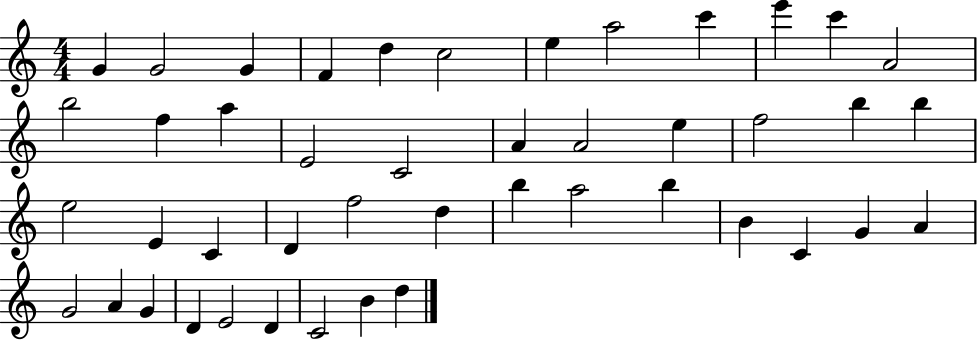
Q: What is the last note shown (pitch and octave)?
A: D5